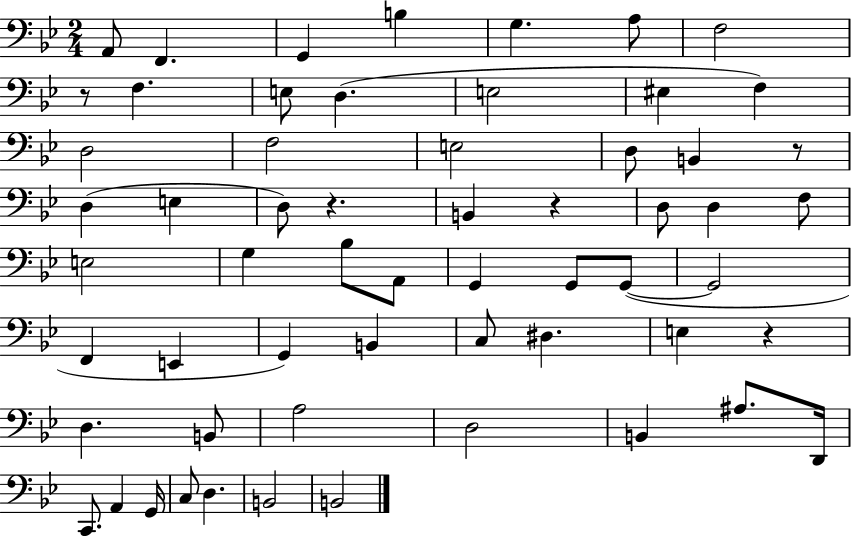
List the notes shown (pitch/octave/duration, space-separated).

A2/e F2/q. G2/q B3/q G3/q. A3/e F3/h R/e F3/q. E3/e D3/q. E3/h E#3/q F3/q D3/h F3/h E3/h D3/e B2/q R/e D3/q E3/q D3/e R/q. B2/q R/q D3/e D3/q F3/e E3/h G3/q Bb3/e A2/e G2/q G2/e G2/e G2/h F2/q E2/q G2/q B2/q C3/e D#3/q. E3/q R/q D3/q. B2/e A3/h D3/h B2/q A#3/e. D2/s C2/e. A2/q G2/s C3/e D3/q. B2/h B2/h